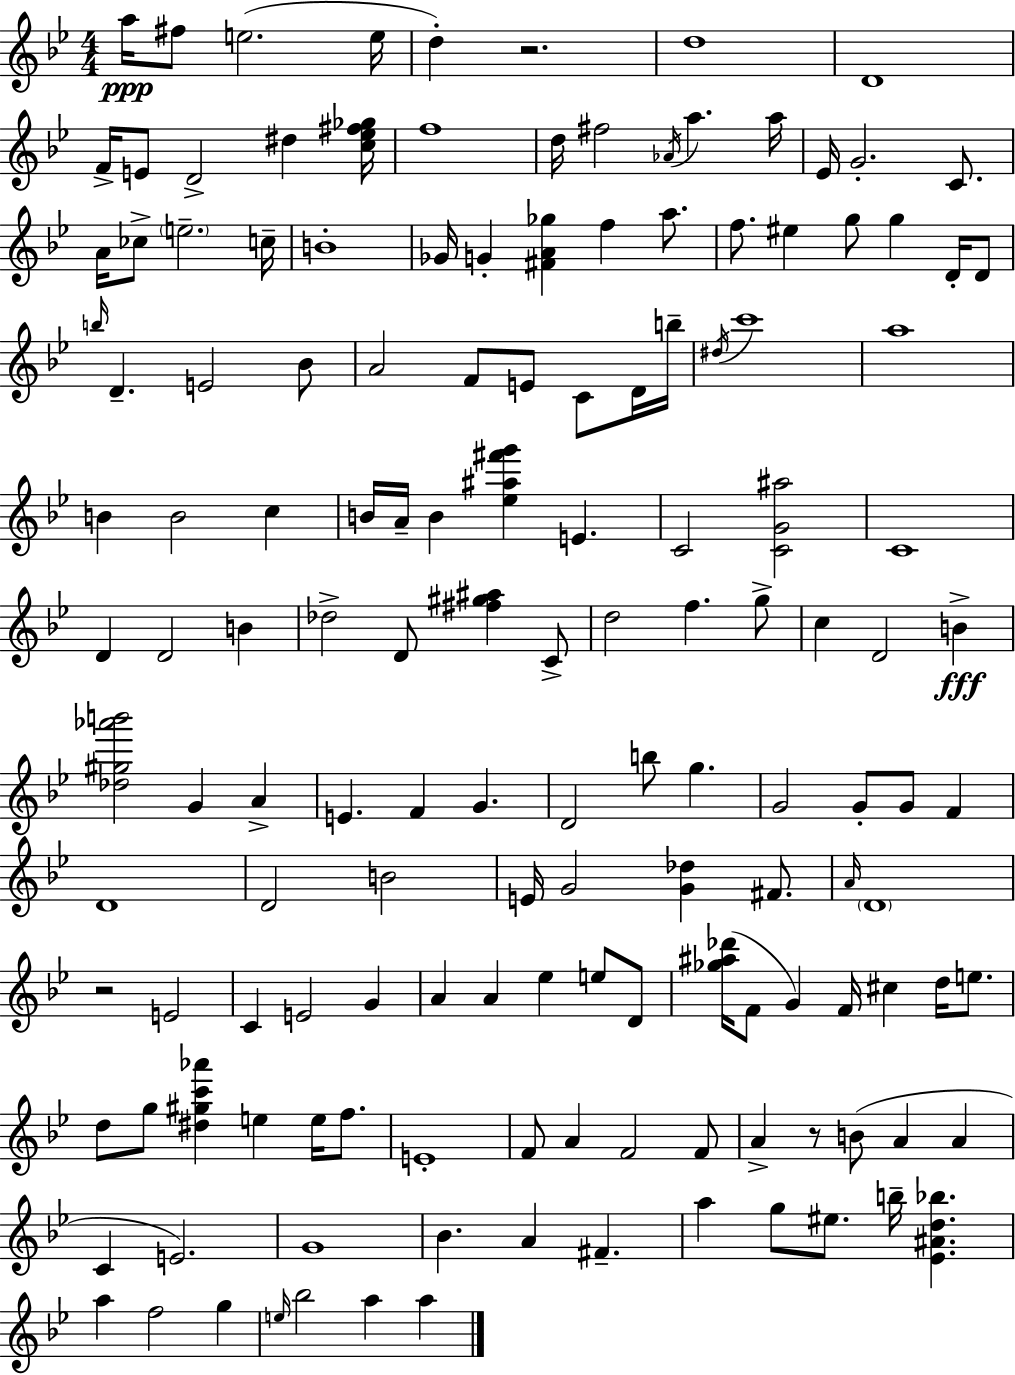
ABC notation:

X:1
T:
M:4/4
L:1/8
K:Bb
!ppp!a/2 ^f (=e6 =e/2 | .d2) z6 | d8 | D8 |
!accent!F/2 =E !accent!D4 ^d2 [c_e^f_g]/2 | f8 | d/2 ^f4 {/_A/2} =a3 =a/2 | E/2 .G6 C3/2 |
A/2 !accent!_c !tenuto!=e6 !tenuto!=c/2 | .=B8 | _G/2 .=G2 [^FA_g]2 =f2 a3/2 | f3/2 ^e2 g g2 .D/2 D |
{=b/2} !tenuto!D3 =E4 _B | A4 F =E C D/2 !tenuto!=b/2 | {/^d/2} c'8 | a8 |
=B2 =B4 c2 | =B/2 !tenuto!A/2 =B2 [e^a^f'g']2 =E3 | C4 [CG^a]4 | C8 |
D2 D4 =B2 | !accent!_d4 =D [^f^g^a]2 !accent!C | d4 f3 !accent!g | c2 D4 !fff!!accent!=B2 |
[_d^g_a'=b']4 =G2 !accent!=A2 | =E3 F2 G3 | D4 =b g3 | G4 .G G F2 |
D8 | D4 =B4 | =E/2 G4 [G_d]2 ^F3/2 | {A/2} D8 |
z4 =E4 | C2 =E4 G2 | A2 A2 e2 =e D | ([_g^a_d']/2 F =G2) F/2 ^c2 =d/2 =e3/2 |
d g [^d^gc'_a']2 =e2 =e/2 f3/2 | .=E8 | F A2 F4 F | !accent!A2 z (=B A2 A2 |
C2 =E6) | G8 | B3 A2 !tenuto!^F3 | a2 g ^e3/2 !tenuto!=b/2 [_E^Ad_b]3 |
a2 f4 g2 | {=e/2} b4 a2 a2 |]